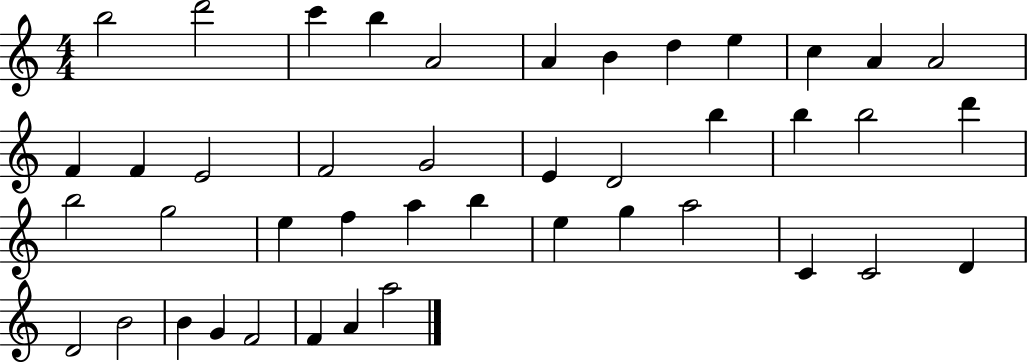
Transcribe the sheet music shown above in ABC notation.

X:1
T:
M:4/4
L:1/8
K:C
b4 d'4 | c'2 b2 A4 | A2 B2 d2 e2 | c2 A2 A4 |
F2 F2 E4 | F4 G4 | E2 D4 b2 | b2 b4 d'2 |
b4 g4 | e2 f2 a2 b2 | e2 g2 a4 | C2 C4 D2 |
D4 B4 | B2 G2 F4 | F2 A2 a4 |]